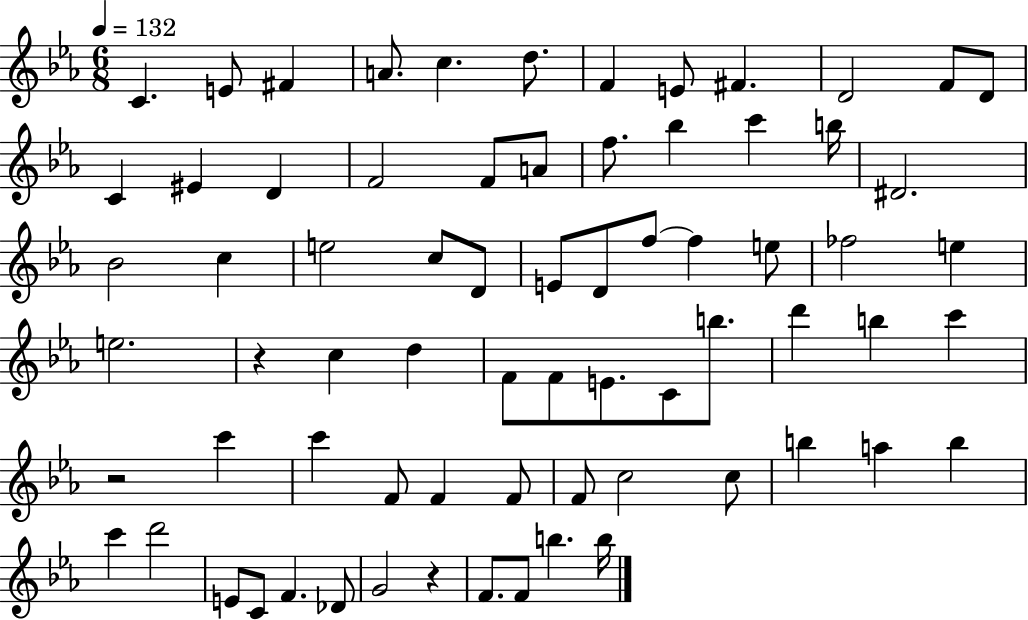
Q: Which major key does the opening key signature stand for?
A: Eb major